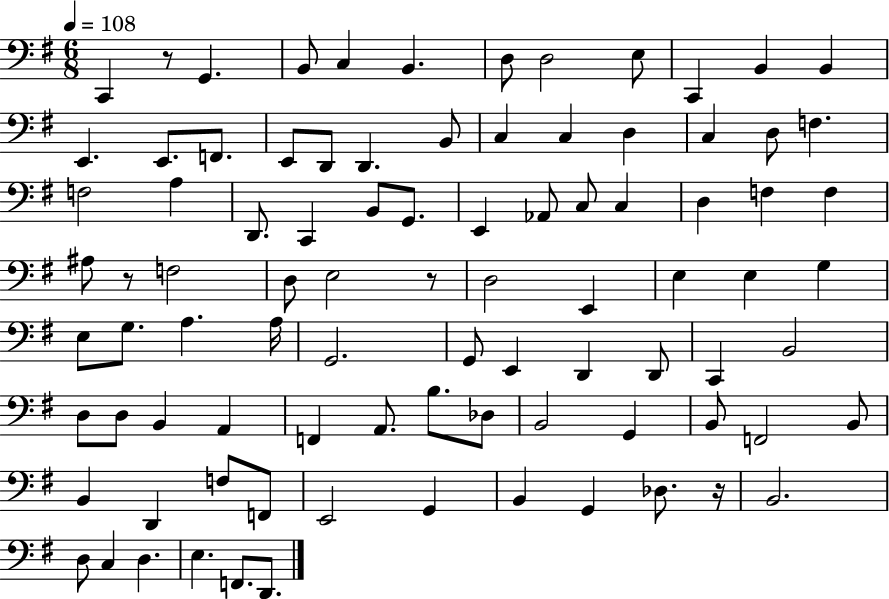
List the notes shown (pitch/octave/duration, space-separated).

C2/q R/e G2/q. B2/e C3/q B2/q. D3/e D3/h E3/e C2/q B2/q B2/q E2/q. E2/e. F2/e. E2/e D2/e D2/q. B2/e C3/q C3/q D3/q C3/q D3/e F3/q. F3/h A3/q D2/e. C2/q B2/e G2/e. E2/q Ab2/e C3/e C3/q D3/q F3/q F3/q A#3/e R/e F3/h D3/e E3/h R/e D3/h E2/q E3/q E3/q G3/q E3/e G3/e. A3/q. A3/s G2/h. G2/e E2/q D2/q D2/e C2/q B2/h D3/e D3/e B2/q A2/q F2/q A2/e. B3/e. Db3/e B2/h G2/q B2/e F2/h B2/e B2/q D2/q F3/e F2/e E2/h G2/q B2/q G2/q Db3/e. R/s B2/h. D3/e C3/q D3/q. E3/q. F2/e. D2/e.